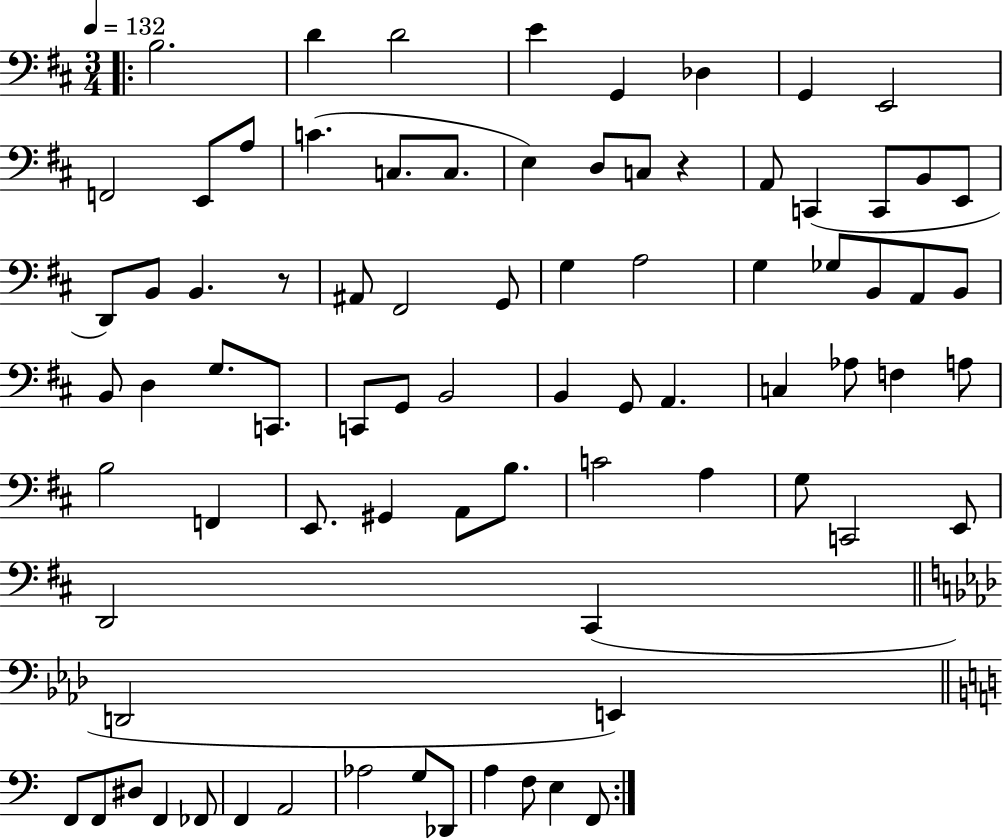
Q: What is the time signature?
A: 3/4